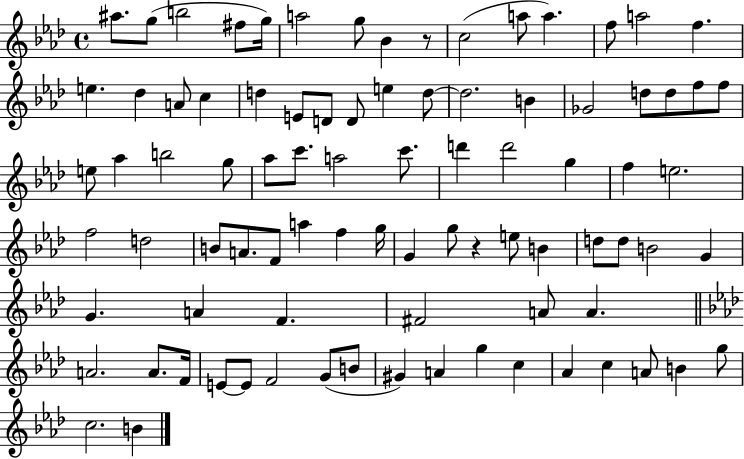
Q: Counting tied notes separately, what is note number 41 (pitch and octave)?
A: D6